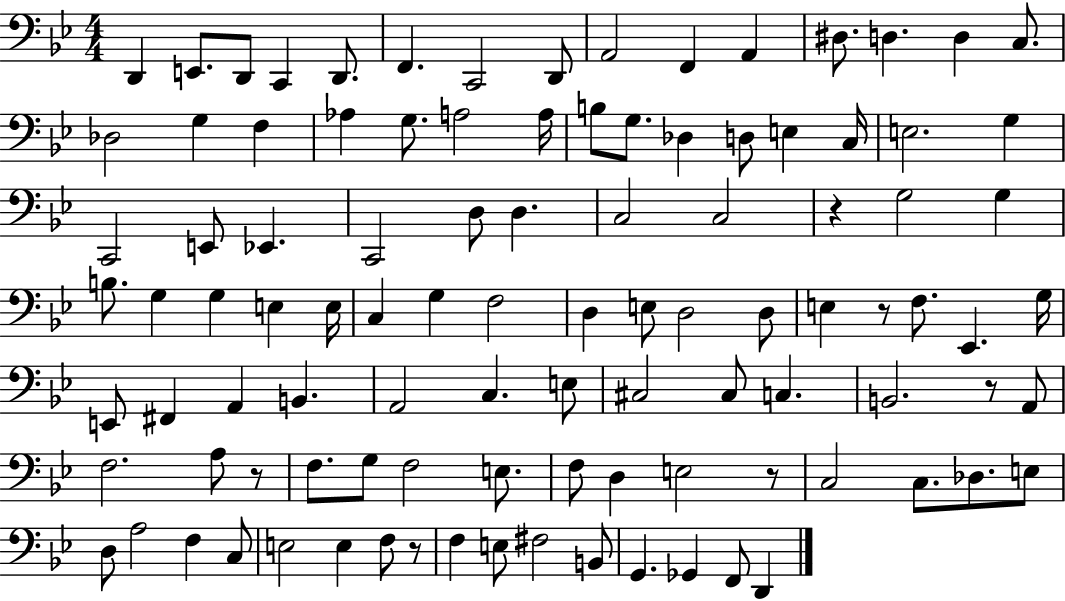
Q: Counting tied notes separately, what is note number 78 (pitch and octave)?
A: C3